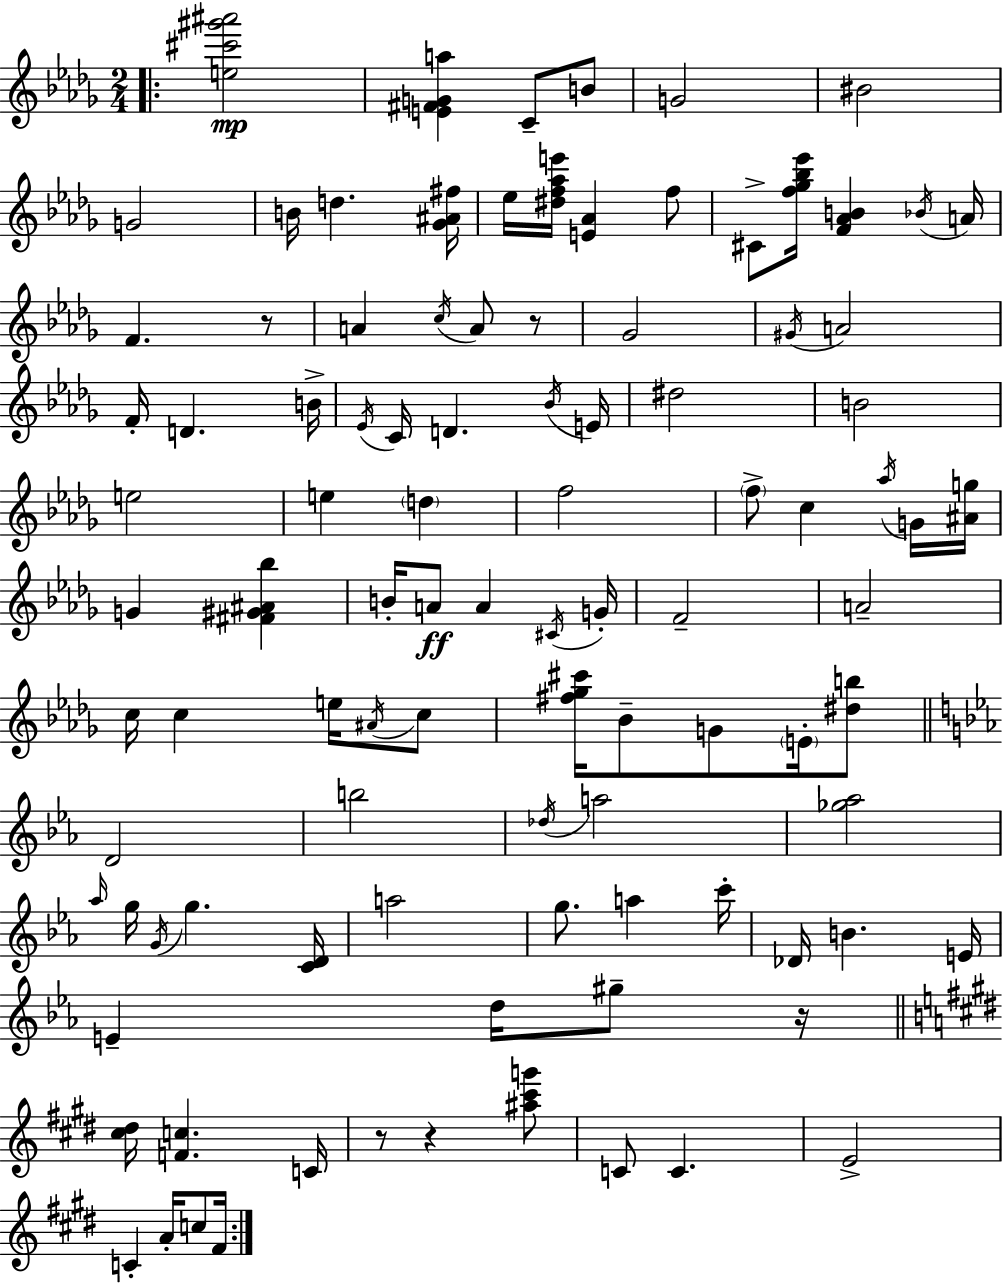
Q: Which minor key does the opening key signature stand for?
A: Bb minor